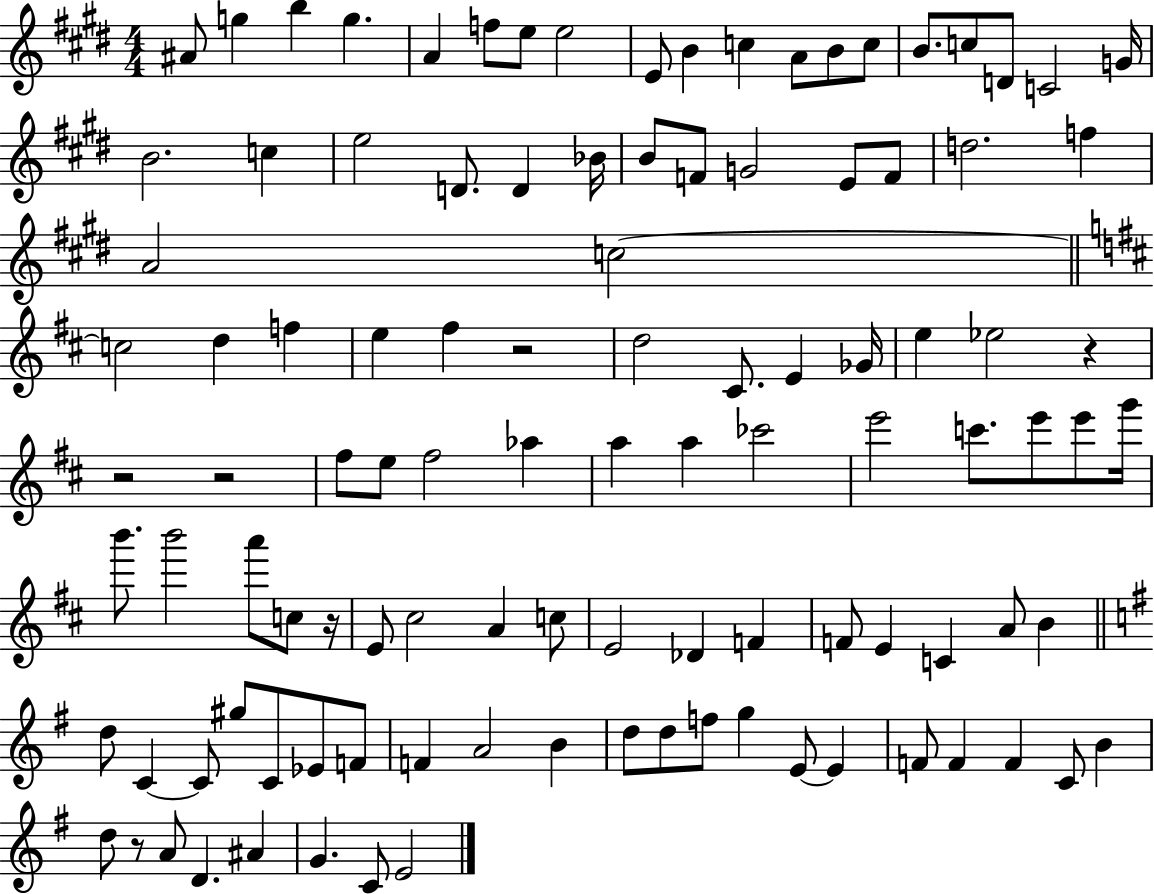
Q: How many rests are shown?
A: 6